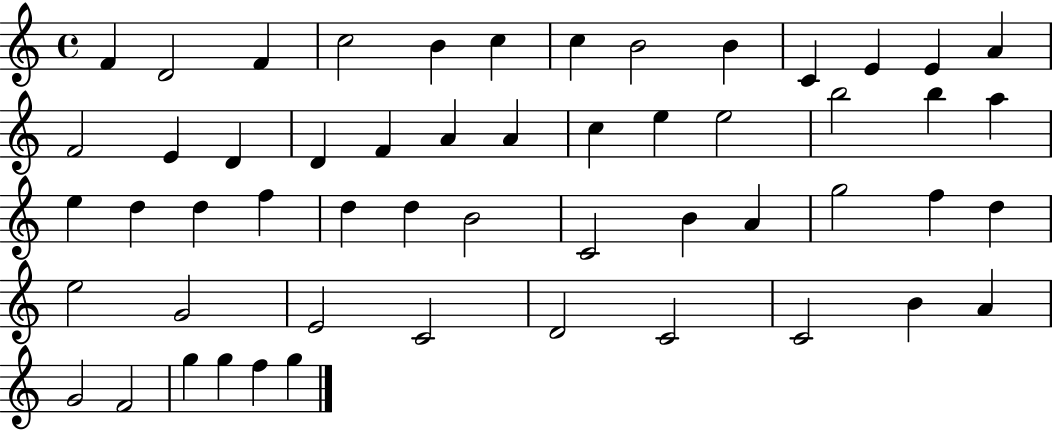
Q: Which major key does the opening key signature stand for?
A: C major